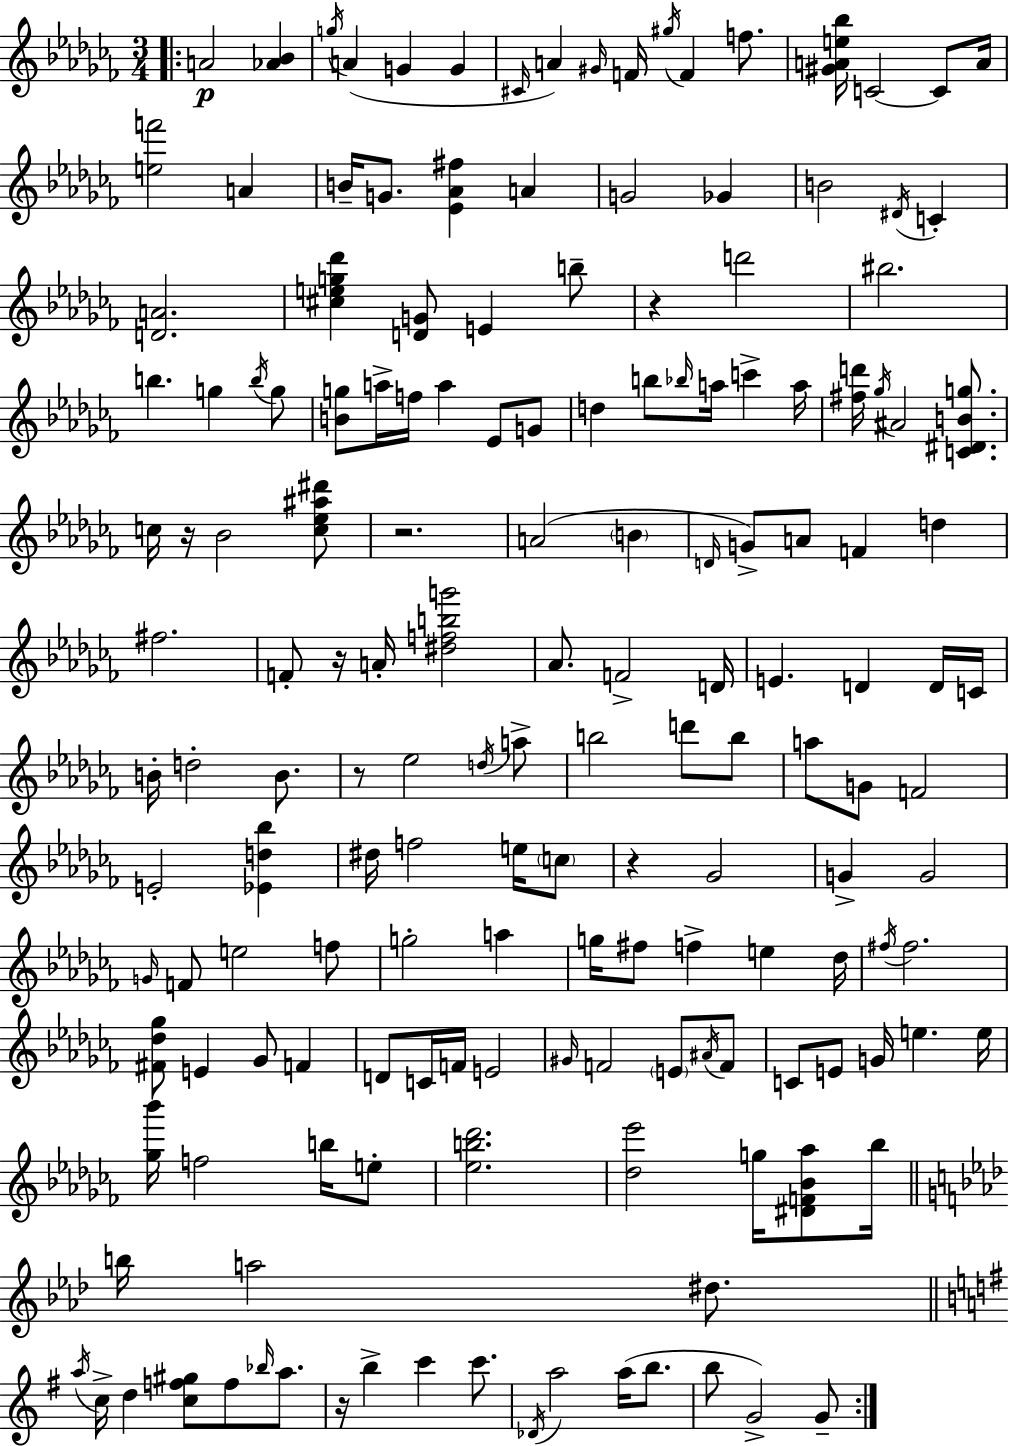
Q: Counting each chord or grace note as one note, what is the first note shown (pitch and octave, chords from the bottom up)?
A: A4